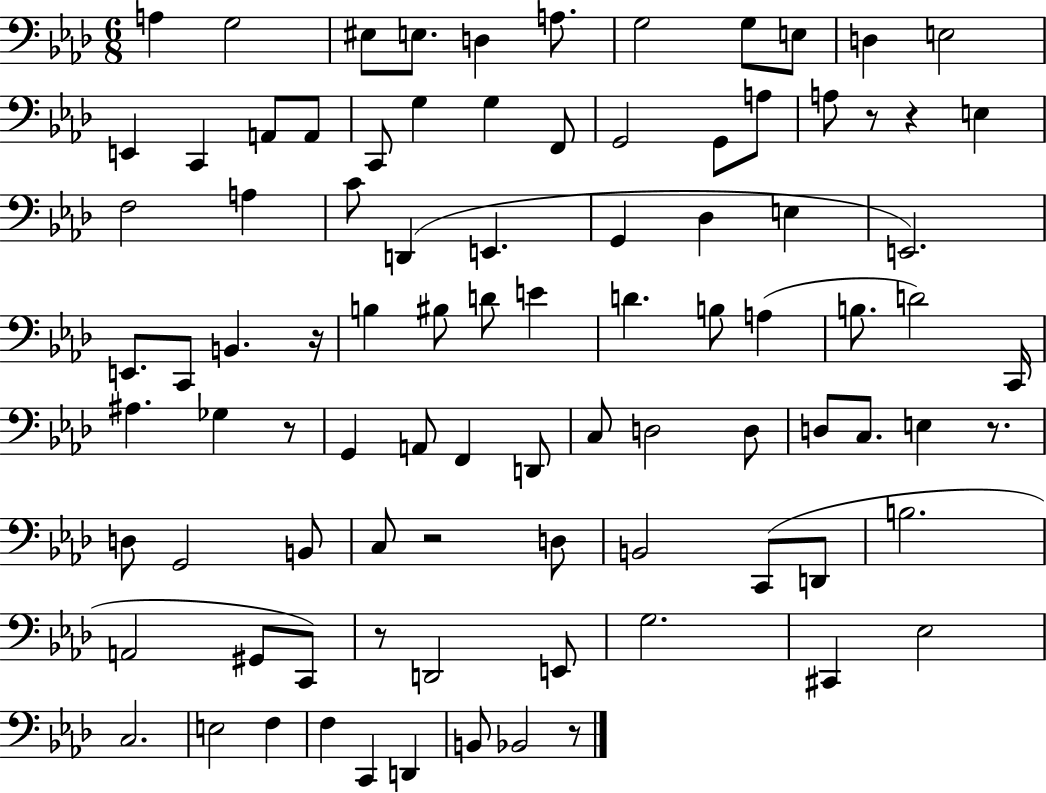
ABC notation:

X:1
T:
M:6/8
L:1/8
K:Ab clef=bass
=A,2 G,4 | ^E, =E,3/2 =D,2 =A,3/2 | G,4 G, =E, | =D,2 =E,4 |
=E,,2 C,,2 =A,, =A,, | C,, G,2 G,2 F,, | G,,4 G,, =A, | =A, z z2 =E,2 |
F,4 =A,2 | C (=D,,2 =E,,3 | G,,2 D,2 =E,2 | =E,,6) |
=E,,3/2 C,, =B,,3 z/2 | =B,2 ^B, =D =E2 | =D3 =B, (=A,2 | =B,3/2 =D4) C,,/2 |
^A,3 _G,2 z | G,,2 =A,, F,,2 =D,, | C, =D,4 =D, | =D, C,3/2 =E,2 z3/2 |
=D, G,,4 =B,, | C, z4 =D, | =B,,4 (C,, =D,, | =B,6 |
=A,,4 ^G,, C,,) | z =D,,4 =E,, | G,6 | ^C,,2 E,4 |
C,6 | =E,4 F,2 | F,2 C,,2 =D,,2 | =B,, _B,,4 z |]